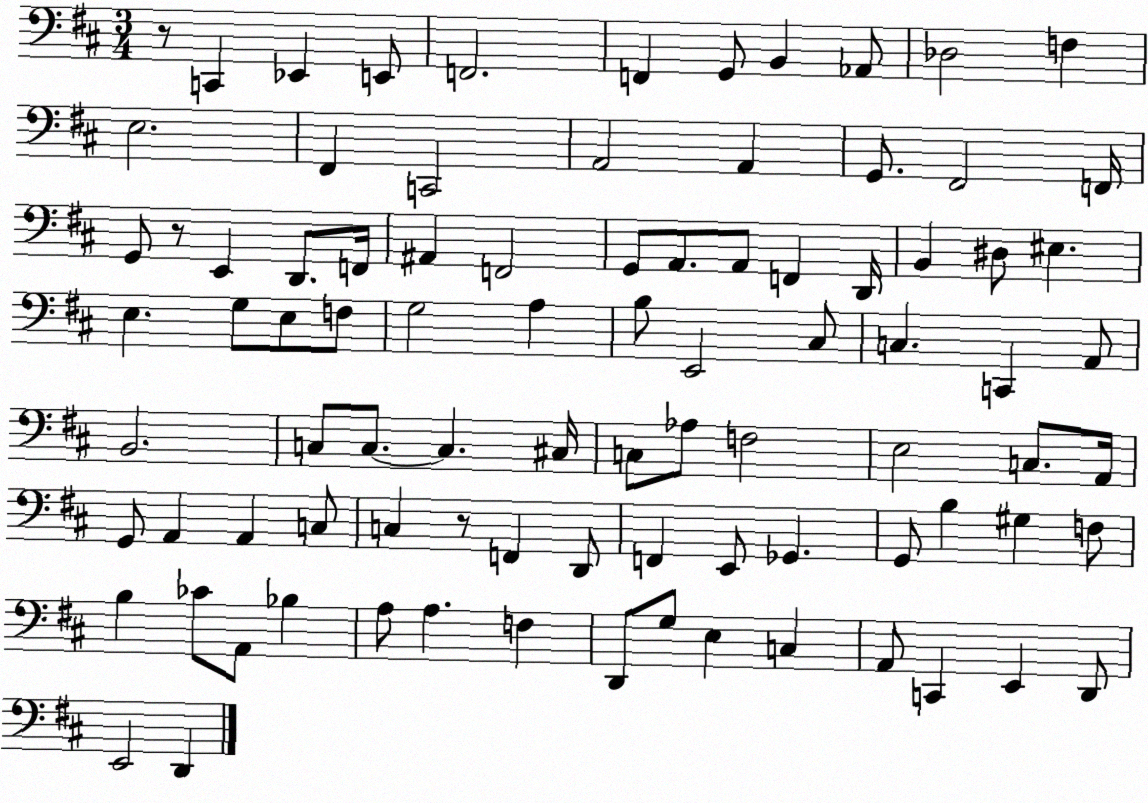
X:1
T:
M:3/4
L:1/8
K:D clef=bass
z =C,,2 _E,,2 =E,, | =F,,6 | =F,,2 G,, B,,2 _A,, | _D,4 =F,2 |
E,6 | F,,2 =C,,4 | A,,4 A,,2 | G,,3/2 F,,4 =F,,/2 |
G,, z E,,2 D,,3/2 =F,,/2 | ^A,,2 =F,,4 | G,, A,,3/2 A,, =F,,2 D,,/2 | B,,2 ^D, ^E,3 |
E,3 G, E, =F, | G,4 A,2 | B, E,,4 C, | =C,3 =C,,2 A,, |
B,,6 | =C, =C,3/2- =C,3 ^C,/2 | =C, _A, =F,4 | E,4 =C,3/2 A,,/2 |
G,, A,,2 A,,2 =C, | =C,2 z =F,,2 D,, | =F,,2 E,, _G,,3 | G,, B,2 ^G,2 =F, |
B,2 _C A,, _B,2 | A, A,3 =F,2 | D,, G, E,2 =C,2 | A,, =C,,2 E,,2 D,, |
E,,4 D,,2 |]